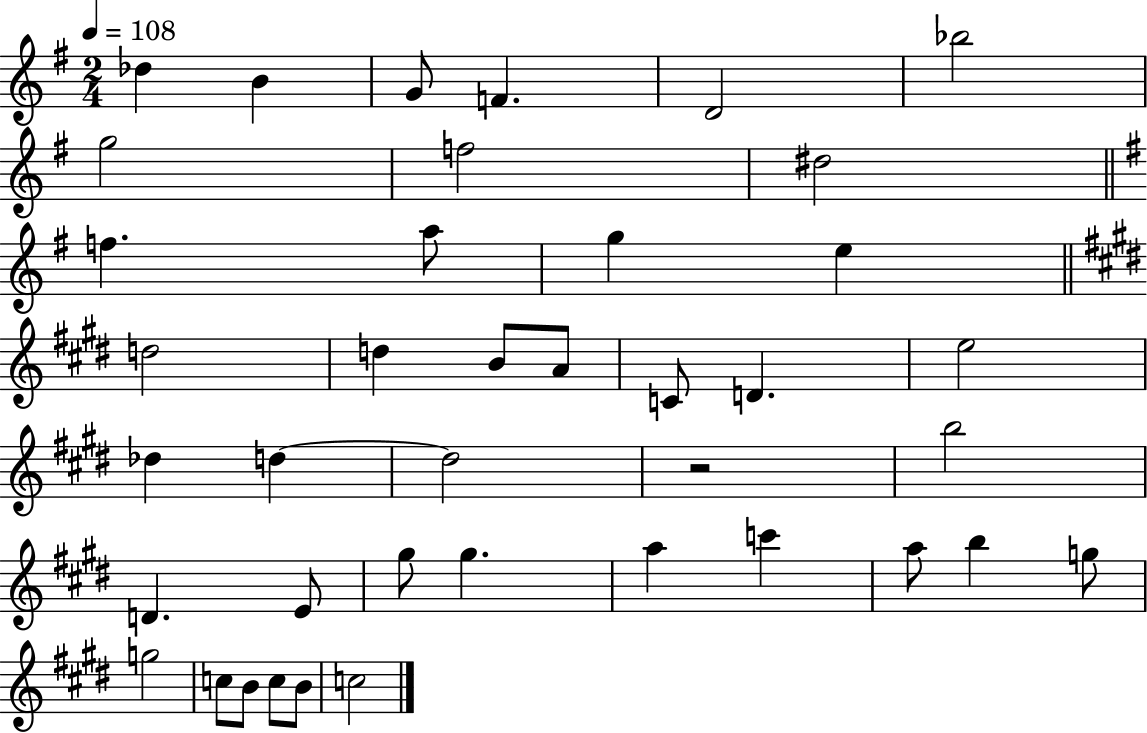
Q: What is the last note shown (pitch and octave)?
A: C5